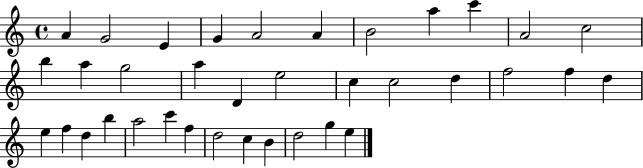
X:1
T:
M:C
L:1/8
K:C
A2 G4 E2 | G2 A4 A2 | B4 a2 c'2 | A4 c4 |
b2 a2 g4 | a2 D2 e4 | c2 c4 d2 | f4 f2 d2 |
e2 f2 d2 b2 | a4 c'2 f2 | d4 c2 B2 | d4 g2 e2 |]